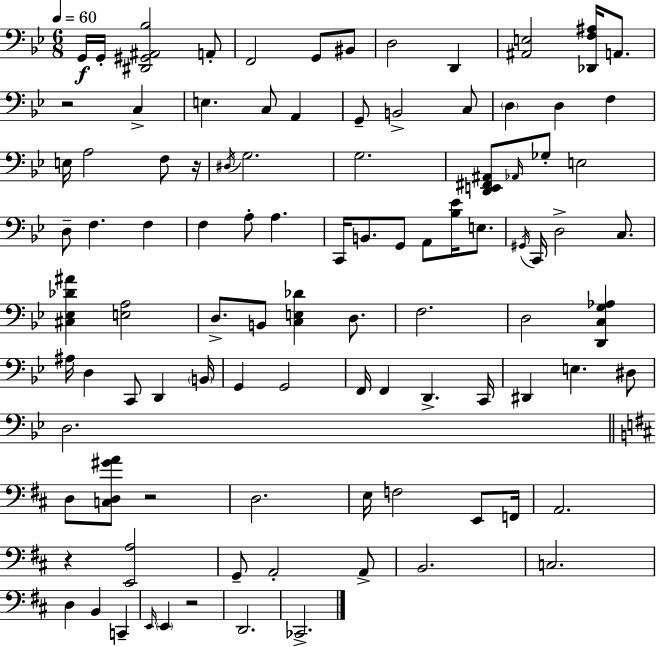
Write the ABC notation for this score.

X:1
T:
M:6/8
L:1/8
Q:1/4=60
K:Bb clef=bass
!f!G,,/2 .G,,/2 [^D,,^G,,^A,,B,]4 .=A,, | F,,4 G,, ^B,, | D,4 D,,2 | [^A,,=E,]4 [_D,,F,^A,]/2 =A,,3/2 |
z4 !accent!C,2 | =E,3 C, A,,2 | !tenuto!G,, !accent!=B,,4 C, | D,2 D,2 F,2 |
=E,/2 A,4 F, z/2 | {/^D,/2} G,6 | G,6 | [D,,=E,,^F,,^A,,] {_A,,/2} ._G, =E,4 |
!tenuto!D, F,3 F,2 | F,2 .A, A,3 | C,,/2 =B,,3/2 G,, A,, [_B,E]/2 =E,3/2 | {/^G,,/2} C,,/2 !accent!D,4 C,3/2 |
[^C,E,_D^A]2 [=E,=A,]4 | !accent!D,3/2 =B,, [C,=E,_D]2 =D,3/2 | F,6 | D,4 [D,,C,G,_A,]2 |
^A,/2 D,2 C,, D,,2 =B,,/2 | G,,2 G,,4 | F,,/2 F,,2 !accent!D,,3 C,,/2 | ^D,,2 =E,3 ^D, |
D,6 ||
K:Bm clef=bass
D, [=C,D,^GA] z4 | D,6 | E,/2 =F,4 E,, =F,,/2 | A,,6 |
z2 [E,,A,]4 | !tenuto!G,, .A,,4 !accent!A,, | B,,6 | =C,6 |
D,2 B,,2 !tenuto!=C,,2 | {E,,/2} E,,2 z4 | D,,6 | !accent!_C,,6 |]